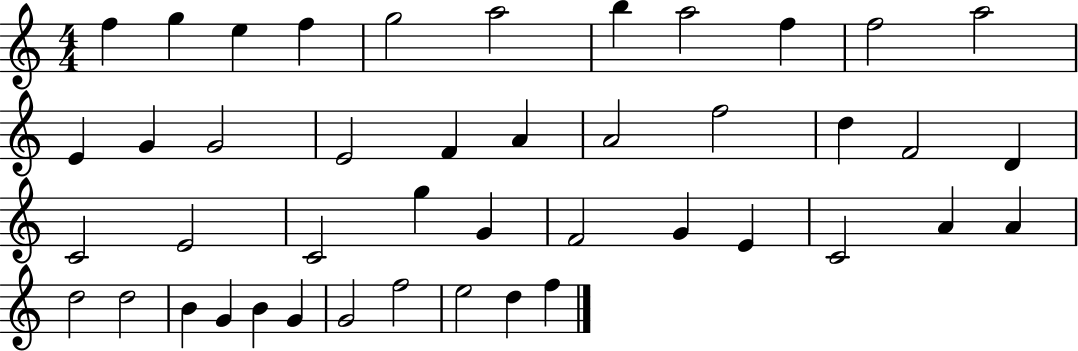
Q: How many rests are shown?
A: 0